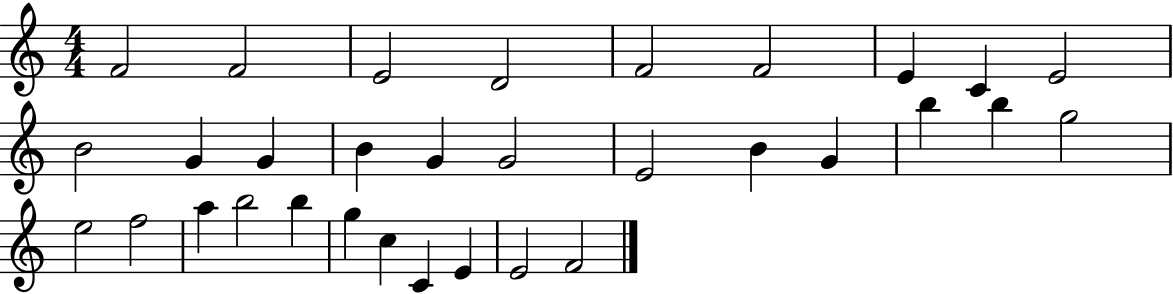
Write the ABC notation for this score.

X:1
T:
M:4/4
L:1/8
K:C
F4 F4 | E4 D4 | F4 F4 | E2 C2 E4 |
B4 G2 G2 | B2 G2 G4 | E4 B2 G2 | b2 b2 g4 |
e4 f4 | a2 b4 b2 | g2 c2 C2 E2 | E4 F4 |]